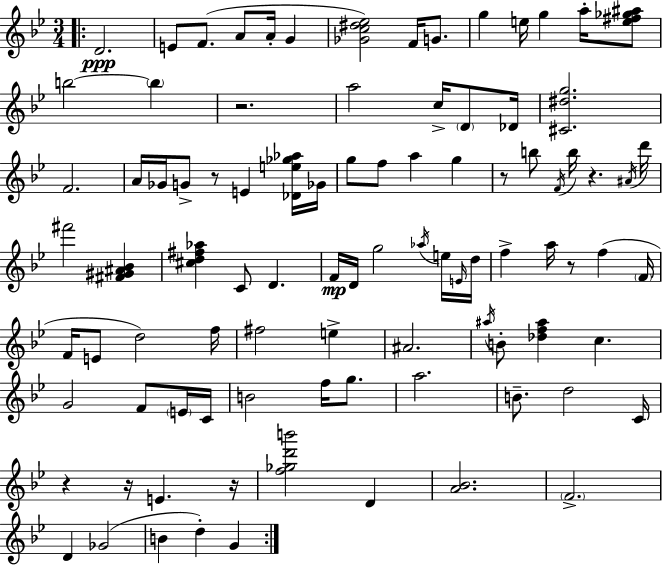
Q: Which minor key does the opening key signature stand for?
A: G minor